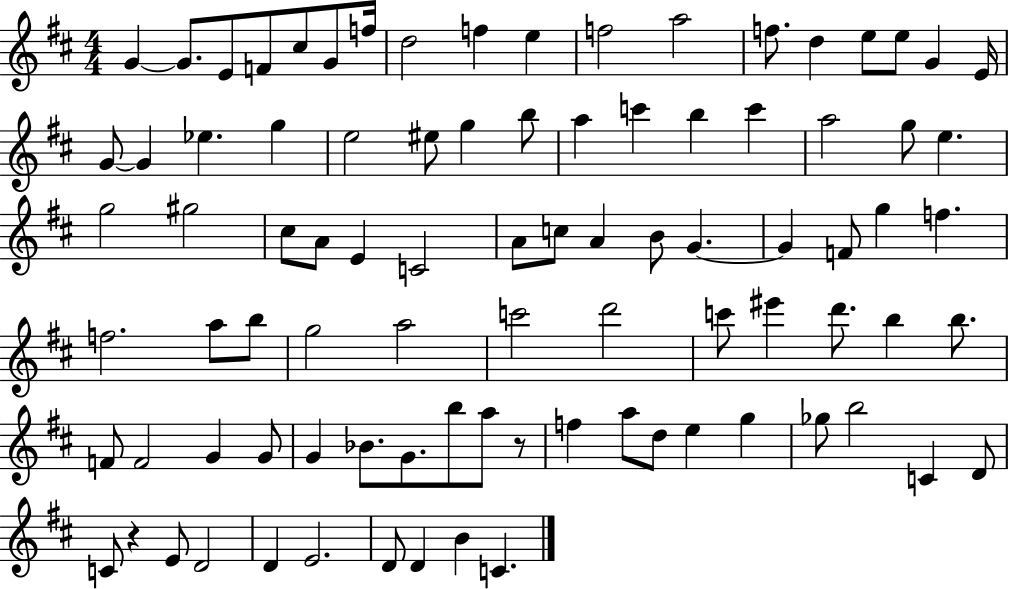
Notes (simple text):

G4/q G4/e. E4/e F4/e C#5/e G4/e F5/s D5/h F5/q E5/q F5/h A5/h F5/e. D5/q E5/e E5/e G4/q E4/s G4/e G4/q Eb5/q. G5/q E5/h E#5/e G5/q B5/e A5/q C6/q B5/q C6/q A5/h G5/e E5/q. G5/h G#5/h C#5/e A4/e E4/q C4/h A4/e C5/e A4/q B4/e G4/q. G4/q F4/e G5/q F5/q. F5/h. A5/e B5/e G5/h A5/h C6/h D6/h C6/e E#6/q D6/e. B5/q B5/e. F4/e F4/h G4/q G4/e G4/q Bb4/e. G4/e. B5/e A5/e R/e F5/q A5/e D5/e E5/q G5/q Gb5/e B5/h C4/q D4/e C4/e R/q E4/e D4/h D4/q E4/h. D4/e D4/q B4/q C4/q.